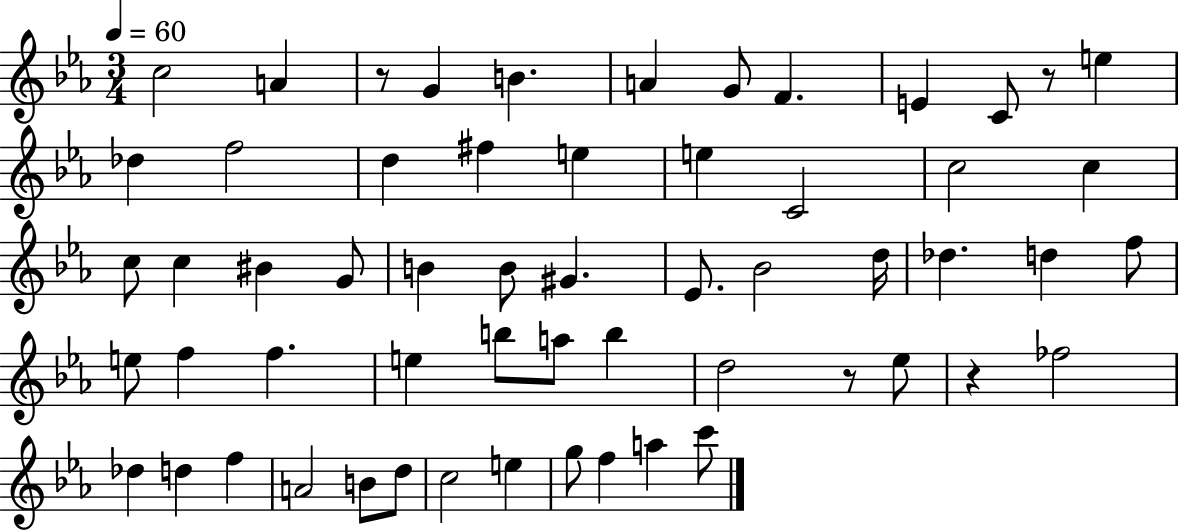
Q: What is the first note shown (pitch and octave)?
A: C5